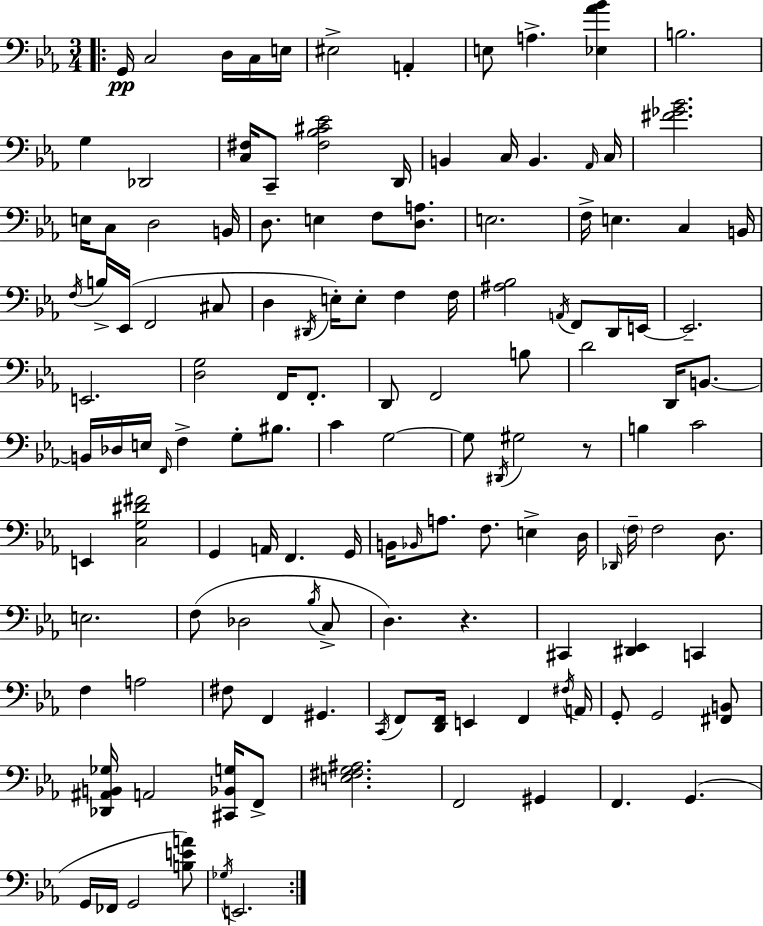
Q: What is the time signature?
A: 3/4